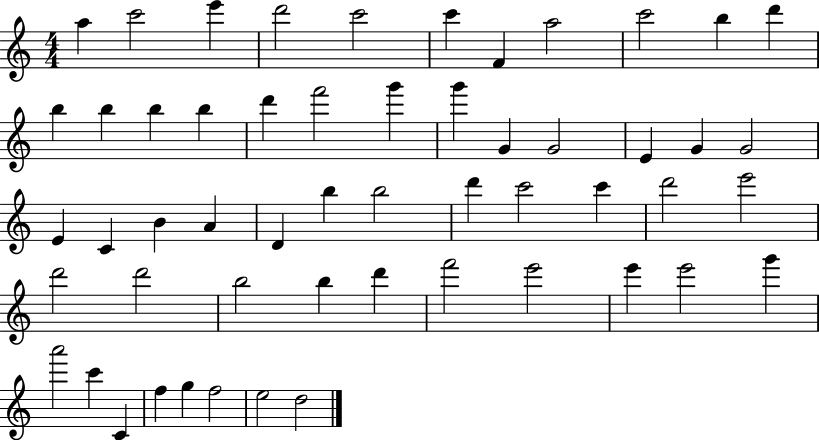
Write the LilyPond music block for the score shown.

{
  \clef treble
  \numericTimeSignature
  \time 4/4
  \key c \major
  a''4 c'''2 e'''4 | d'''2 c'''2 | c'''4 f'4 a''2 | c'''2 b''4 d'''4 | \break b''4 b''4 b''4 b''4 | d'''4 f'''2 g'''4 | g'''4 g'4 g'2 | e'4 g'4 g'2 | \break e'4 c'4 b'4 a'4 | d'4 b''4 b''2 | d'''4 c'''2 c'''4 | d'''2 e'''2 | \break d'''2 d'''2 | b''2 b''4 d'''4 | f'''2 e'''2 | e'''4 e'''2 g'''4 | \break a'''2 c'''4 c'4 | f''4 g''4 f''2 | e''2 d''2 | \bar "|."
}